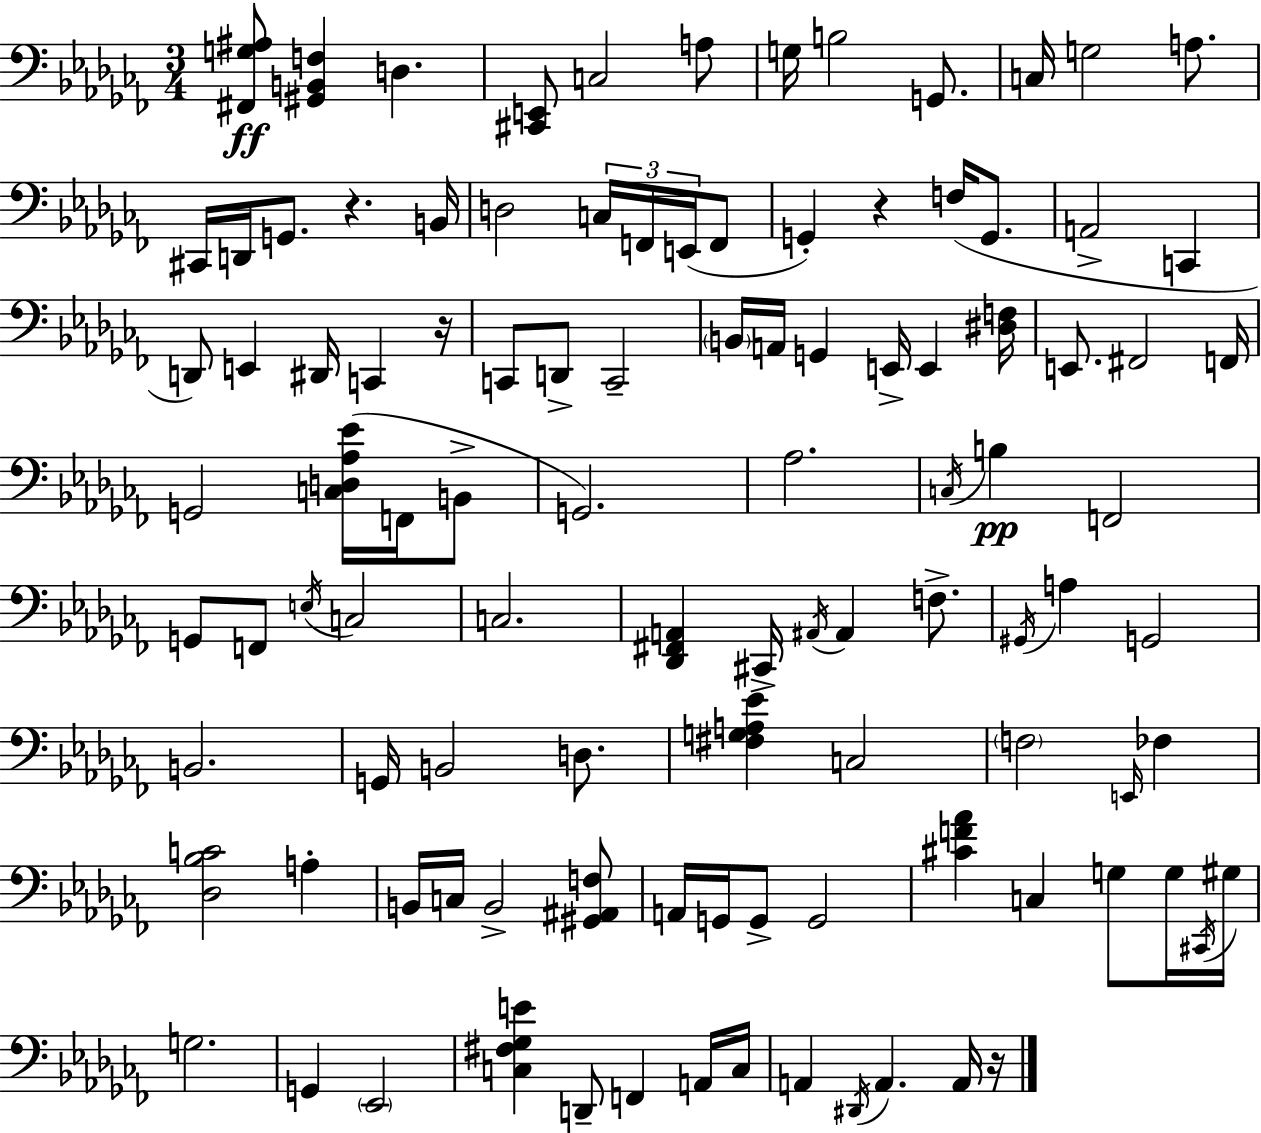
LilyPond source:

{
  \clef bass
  \numericTimeSignature
  \time 3/4
  \key aes \minor
  <fis, g ais>8\ff <gis, b, f>4 d4. | <cis, e,>8 c2 a8 | g16 b2 g,8. | c16 g2 a8. | \break cis,16 d,16 g,8. r4. b,16 | d2 \tuplet 3/2 { c16 f,16 e,16( } f,8 | g,4-.) r4 f16( g,8. | a,2-> c,4 | \break d,8) e,4 dis,16 c,4 r16 | c,8 d,8-> c,2-- | \parenthesize b,16 a,16 g,4 e,16-> e,4 <dis f>16 | e,8. fis,2 f,16 | \break g,2 <c d aes ees'>16( f,16 b,8-> | g,2.) | aes2. | \acciaccatura { c16 } b4\pp f,2 | \break g,8 f,8 \acciaccatura { e16 } c2 | c2. | <des, fis, a,>4 cis,16-> \acciaccatura { ais,16 } ais,4 f8.-> | \acciaccatura { gis,16 } a4 g,2 | \break b,2. | g,16 b,2 d8. | <fis g a ees'>4 c2 | \parenthesize f2 \grace { e,16 } fes4 | \break <des bes c'>2 a4-. | b,16 c16 b,2-> <gis, ais, f>8 | a,16 g,16 g,8-> g,2 | <cis' f' aes'>4 c4 g8 g16 \acciaccatura { cis,16 } gis16 | \break g2. | g,4 \parenthesize ees,2 | <c fis ges e'>4 d,8-- f,4 a,16 c16 | a,4 \acciaccatura { dis,16 } a,4. a,16 r16 | \break \bar "|."
}